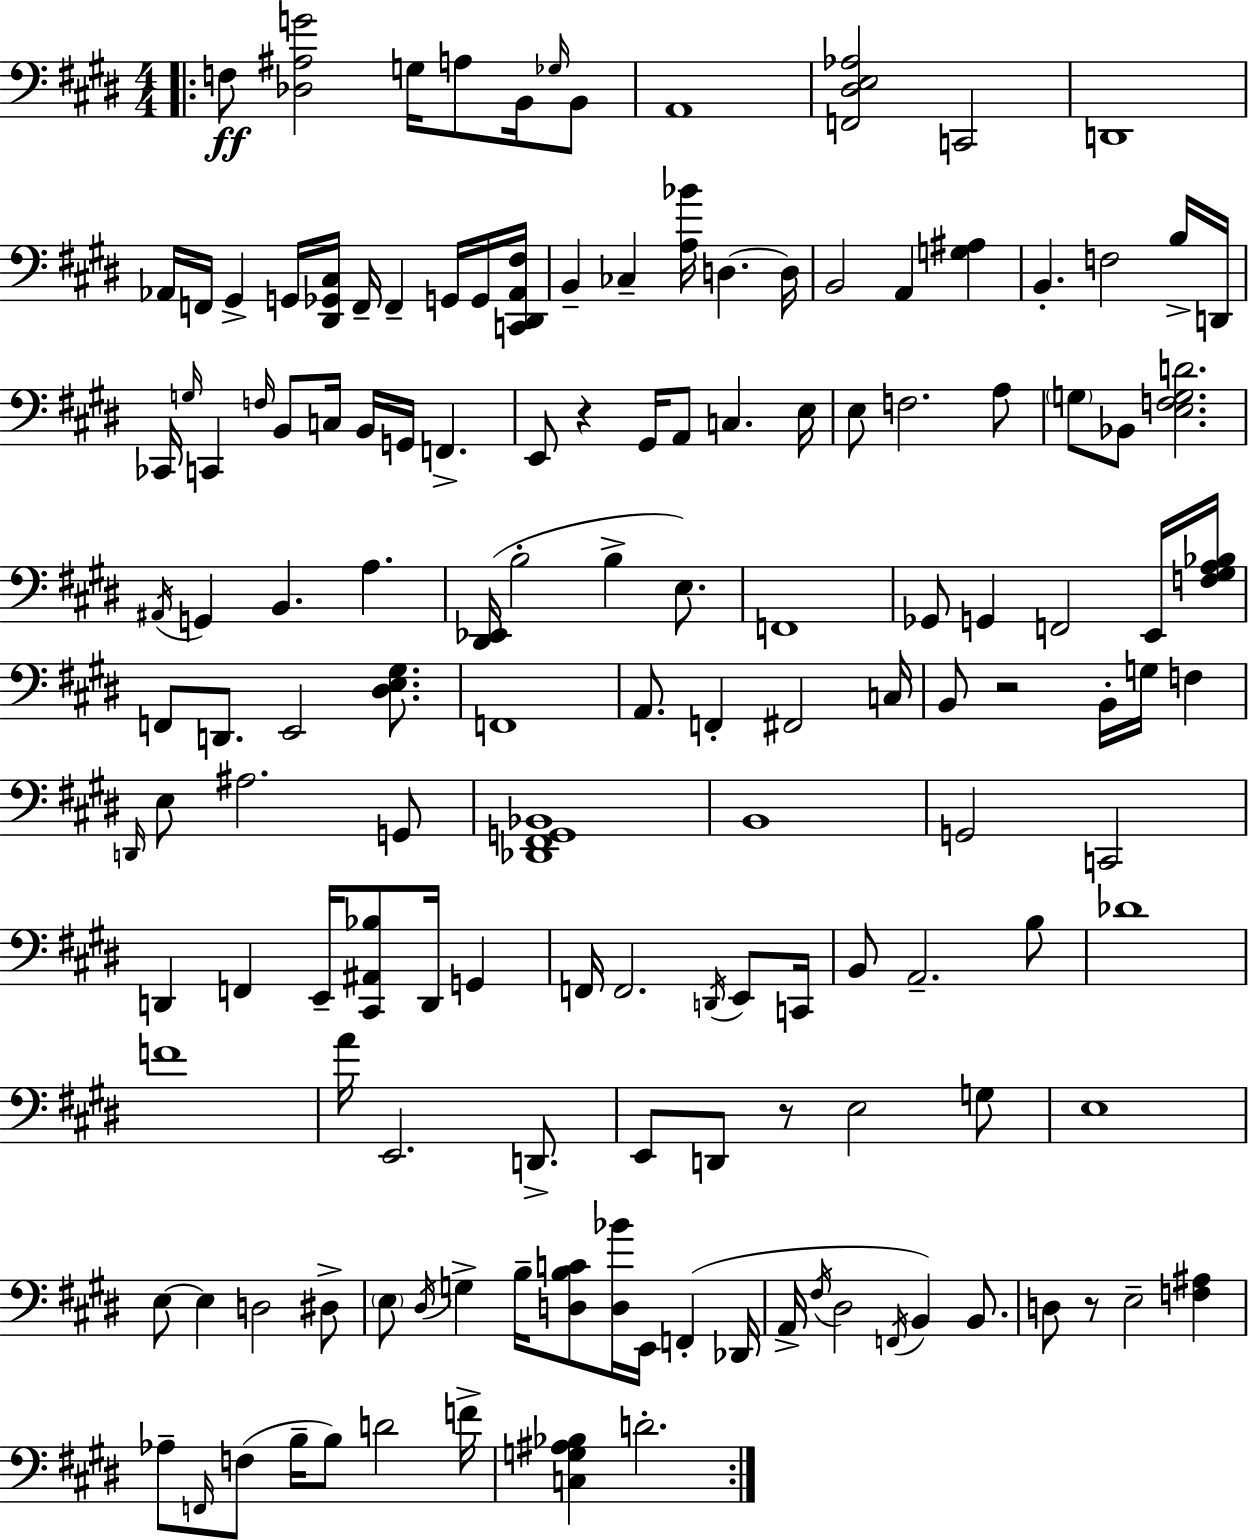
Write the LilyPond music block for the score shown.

{
  \clef bass
  \numericTimeSignature
  \time 4/4
  \key e \major
  \repeat volta 2 { \bar ".|:" f8\ff <des ais g'>2 g16 a8 b,16 \grace { ges16 } b,8 | a,1 | <f, dis e aes>2 c,2 | d,1 | \break aes,16 f,16 gis,4-> g,16 <dis, ges, cis>16 f,16-- f,4-- g,16 g,16 <c, dis, aes, fis>16 | b,4-- ces4-- <a bes'>16 d4.~ d16 | b,2 a,4 <g ais>4 | b,4.-. f2 b16-> d,16 | \break ces,16 \grace { g16 } c,4 \grace { f16 } b,8 c16 b,16 g,16 f,4.-> | e,8 r4 gis,16 a,8 c4. e16 | e8 f2. a8 | \parenthesize g8 bes,8 <e f g d'>2. | \break \acciaccatura { ais,16 } g,4 b,4. a4. | <dis, ees,>16( b2-. b4-> e8.) | f,1 | ges,8 g,4 f,2 e,16 <f gis a bes>16 | \break f,8 d,8. e,2 <dis e gis>8. | f,1 | a,8. f,4-. fis,2 c16 | b,8 r2 b,16-. g16 f4 | \break \grace { d,16 } e8 ais2. g,8 | <des, fis, g, bes,>1 | b,1 | g,2 c,2 | \break d,4 f,4 e,16-- <cis, ais, bes>8 d,16 g,4 | f,16 f,2. \acciaccatura { d,16 } e,8 c,16 | b,8 a,2.-- b8 | des'1 | \break f'1 | a'16 e,2. d,8.-> | e,8 d,8 r8 e2 g8 | e1 | \break e8~ e4 d2 dis8-> | \parenthesize e8 \acciaccatura { dis16 } g4-> b16-- <d b c'>8 <d bes'>16 e,16 f,4-.( des,16 | a,16-> \acciaccatura { fis16 } dis2 \acciaccatura { f,16 }) b,4 b,8. | d8 r8 e2-- <f ais>4 | \break aes8-- \grace { f,16 }( f8 b16-- b8) d'2 f'16-> | <c g ais bes>4 d'2.-. | }
}